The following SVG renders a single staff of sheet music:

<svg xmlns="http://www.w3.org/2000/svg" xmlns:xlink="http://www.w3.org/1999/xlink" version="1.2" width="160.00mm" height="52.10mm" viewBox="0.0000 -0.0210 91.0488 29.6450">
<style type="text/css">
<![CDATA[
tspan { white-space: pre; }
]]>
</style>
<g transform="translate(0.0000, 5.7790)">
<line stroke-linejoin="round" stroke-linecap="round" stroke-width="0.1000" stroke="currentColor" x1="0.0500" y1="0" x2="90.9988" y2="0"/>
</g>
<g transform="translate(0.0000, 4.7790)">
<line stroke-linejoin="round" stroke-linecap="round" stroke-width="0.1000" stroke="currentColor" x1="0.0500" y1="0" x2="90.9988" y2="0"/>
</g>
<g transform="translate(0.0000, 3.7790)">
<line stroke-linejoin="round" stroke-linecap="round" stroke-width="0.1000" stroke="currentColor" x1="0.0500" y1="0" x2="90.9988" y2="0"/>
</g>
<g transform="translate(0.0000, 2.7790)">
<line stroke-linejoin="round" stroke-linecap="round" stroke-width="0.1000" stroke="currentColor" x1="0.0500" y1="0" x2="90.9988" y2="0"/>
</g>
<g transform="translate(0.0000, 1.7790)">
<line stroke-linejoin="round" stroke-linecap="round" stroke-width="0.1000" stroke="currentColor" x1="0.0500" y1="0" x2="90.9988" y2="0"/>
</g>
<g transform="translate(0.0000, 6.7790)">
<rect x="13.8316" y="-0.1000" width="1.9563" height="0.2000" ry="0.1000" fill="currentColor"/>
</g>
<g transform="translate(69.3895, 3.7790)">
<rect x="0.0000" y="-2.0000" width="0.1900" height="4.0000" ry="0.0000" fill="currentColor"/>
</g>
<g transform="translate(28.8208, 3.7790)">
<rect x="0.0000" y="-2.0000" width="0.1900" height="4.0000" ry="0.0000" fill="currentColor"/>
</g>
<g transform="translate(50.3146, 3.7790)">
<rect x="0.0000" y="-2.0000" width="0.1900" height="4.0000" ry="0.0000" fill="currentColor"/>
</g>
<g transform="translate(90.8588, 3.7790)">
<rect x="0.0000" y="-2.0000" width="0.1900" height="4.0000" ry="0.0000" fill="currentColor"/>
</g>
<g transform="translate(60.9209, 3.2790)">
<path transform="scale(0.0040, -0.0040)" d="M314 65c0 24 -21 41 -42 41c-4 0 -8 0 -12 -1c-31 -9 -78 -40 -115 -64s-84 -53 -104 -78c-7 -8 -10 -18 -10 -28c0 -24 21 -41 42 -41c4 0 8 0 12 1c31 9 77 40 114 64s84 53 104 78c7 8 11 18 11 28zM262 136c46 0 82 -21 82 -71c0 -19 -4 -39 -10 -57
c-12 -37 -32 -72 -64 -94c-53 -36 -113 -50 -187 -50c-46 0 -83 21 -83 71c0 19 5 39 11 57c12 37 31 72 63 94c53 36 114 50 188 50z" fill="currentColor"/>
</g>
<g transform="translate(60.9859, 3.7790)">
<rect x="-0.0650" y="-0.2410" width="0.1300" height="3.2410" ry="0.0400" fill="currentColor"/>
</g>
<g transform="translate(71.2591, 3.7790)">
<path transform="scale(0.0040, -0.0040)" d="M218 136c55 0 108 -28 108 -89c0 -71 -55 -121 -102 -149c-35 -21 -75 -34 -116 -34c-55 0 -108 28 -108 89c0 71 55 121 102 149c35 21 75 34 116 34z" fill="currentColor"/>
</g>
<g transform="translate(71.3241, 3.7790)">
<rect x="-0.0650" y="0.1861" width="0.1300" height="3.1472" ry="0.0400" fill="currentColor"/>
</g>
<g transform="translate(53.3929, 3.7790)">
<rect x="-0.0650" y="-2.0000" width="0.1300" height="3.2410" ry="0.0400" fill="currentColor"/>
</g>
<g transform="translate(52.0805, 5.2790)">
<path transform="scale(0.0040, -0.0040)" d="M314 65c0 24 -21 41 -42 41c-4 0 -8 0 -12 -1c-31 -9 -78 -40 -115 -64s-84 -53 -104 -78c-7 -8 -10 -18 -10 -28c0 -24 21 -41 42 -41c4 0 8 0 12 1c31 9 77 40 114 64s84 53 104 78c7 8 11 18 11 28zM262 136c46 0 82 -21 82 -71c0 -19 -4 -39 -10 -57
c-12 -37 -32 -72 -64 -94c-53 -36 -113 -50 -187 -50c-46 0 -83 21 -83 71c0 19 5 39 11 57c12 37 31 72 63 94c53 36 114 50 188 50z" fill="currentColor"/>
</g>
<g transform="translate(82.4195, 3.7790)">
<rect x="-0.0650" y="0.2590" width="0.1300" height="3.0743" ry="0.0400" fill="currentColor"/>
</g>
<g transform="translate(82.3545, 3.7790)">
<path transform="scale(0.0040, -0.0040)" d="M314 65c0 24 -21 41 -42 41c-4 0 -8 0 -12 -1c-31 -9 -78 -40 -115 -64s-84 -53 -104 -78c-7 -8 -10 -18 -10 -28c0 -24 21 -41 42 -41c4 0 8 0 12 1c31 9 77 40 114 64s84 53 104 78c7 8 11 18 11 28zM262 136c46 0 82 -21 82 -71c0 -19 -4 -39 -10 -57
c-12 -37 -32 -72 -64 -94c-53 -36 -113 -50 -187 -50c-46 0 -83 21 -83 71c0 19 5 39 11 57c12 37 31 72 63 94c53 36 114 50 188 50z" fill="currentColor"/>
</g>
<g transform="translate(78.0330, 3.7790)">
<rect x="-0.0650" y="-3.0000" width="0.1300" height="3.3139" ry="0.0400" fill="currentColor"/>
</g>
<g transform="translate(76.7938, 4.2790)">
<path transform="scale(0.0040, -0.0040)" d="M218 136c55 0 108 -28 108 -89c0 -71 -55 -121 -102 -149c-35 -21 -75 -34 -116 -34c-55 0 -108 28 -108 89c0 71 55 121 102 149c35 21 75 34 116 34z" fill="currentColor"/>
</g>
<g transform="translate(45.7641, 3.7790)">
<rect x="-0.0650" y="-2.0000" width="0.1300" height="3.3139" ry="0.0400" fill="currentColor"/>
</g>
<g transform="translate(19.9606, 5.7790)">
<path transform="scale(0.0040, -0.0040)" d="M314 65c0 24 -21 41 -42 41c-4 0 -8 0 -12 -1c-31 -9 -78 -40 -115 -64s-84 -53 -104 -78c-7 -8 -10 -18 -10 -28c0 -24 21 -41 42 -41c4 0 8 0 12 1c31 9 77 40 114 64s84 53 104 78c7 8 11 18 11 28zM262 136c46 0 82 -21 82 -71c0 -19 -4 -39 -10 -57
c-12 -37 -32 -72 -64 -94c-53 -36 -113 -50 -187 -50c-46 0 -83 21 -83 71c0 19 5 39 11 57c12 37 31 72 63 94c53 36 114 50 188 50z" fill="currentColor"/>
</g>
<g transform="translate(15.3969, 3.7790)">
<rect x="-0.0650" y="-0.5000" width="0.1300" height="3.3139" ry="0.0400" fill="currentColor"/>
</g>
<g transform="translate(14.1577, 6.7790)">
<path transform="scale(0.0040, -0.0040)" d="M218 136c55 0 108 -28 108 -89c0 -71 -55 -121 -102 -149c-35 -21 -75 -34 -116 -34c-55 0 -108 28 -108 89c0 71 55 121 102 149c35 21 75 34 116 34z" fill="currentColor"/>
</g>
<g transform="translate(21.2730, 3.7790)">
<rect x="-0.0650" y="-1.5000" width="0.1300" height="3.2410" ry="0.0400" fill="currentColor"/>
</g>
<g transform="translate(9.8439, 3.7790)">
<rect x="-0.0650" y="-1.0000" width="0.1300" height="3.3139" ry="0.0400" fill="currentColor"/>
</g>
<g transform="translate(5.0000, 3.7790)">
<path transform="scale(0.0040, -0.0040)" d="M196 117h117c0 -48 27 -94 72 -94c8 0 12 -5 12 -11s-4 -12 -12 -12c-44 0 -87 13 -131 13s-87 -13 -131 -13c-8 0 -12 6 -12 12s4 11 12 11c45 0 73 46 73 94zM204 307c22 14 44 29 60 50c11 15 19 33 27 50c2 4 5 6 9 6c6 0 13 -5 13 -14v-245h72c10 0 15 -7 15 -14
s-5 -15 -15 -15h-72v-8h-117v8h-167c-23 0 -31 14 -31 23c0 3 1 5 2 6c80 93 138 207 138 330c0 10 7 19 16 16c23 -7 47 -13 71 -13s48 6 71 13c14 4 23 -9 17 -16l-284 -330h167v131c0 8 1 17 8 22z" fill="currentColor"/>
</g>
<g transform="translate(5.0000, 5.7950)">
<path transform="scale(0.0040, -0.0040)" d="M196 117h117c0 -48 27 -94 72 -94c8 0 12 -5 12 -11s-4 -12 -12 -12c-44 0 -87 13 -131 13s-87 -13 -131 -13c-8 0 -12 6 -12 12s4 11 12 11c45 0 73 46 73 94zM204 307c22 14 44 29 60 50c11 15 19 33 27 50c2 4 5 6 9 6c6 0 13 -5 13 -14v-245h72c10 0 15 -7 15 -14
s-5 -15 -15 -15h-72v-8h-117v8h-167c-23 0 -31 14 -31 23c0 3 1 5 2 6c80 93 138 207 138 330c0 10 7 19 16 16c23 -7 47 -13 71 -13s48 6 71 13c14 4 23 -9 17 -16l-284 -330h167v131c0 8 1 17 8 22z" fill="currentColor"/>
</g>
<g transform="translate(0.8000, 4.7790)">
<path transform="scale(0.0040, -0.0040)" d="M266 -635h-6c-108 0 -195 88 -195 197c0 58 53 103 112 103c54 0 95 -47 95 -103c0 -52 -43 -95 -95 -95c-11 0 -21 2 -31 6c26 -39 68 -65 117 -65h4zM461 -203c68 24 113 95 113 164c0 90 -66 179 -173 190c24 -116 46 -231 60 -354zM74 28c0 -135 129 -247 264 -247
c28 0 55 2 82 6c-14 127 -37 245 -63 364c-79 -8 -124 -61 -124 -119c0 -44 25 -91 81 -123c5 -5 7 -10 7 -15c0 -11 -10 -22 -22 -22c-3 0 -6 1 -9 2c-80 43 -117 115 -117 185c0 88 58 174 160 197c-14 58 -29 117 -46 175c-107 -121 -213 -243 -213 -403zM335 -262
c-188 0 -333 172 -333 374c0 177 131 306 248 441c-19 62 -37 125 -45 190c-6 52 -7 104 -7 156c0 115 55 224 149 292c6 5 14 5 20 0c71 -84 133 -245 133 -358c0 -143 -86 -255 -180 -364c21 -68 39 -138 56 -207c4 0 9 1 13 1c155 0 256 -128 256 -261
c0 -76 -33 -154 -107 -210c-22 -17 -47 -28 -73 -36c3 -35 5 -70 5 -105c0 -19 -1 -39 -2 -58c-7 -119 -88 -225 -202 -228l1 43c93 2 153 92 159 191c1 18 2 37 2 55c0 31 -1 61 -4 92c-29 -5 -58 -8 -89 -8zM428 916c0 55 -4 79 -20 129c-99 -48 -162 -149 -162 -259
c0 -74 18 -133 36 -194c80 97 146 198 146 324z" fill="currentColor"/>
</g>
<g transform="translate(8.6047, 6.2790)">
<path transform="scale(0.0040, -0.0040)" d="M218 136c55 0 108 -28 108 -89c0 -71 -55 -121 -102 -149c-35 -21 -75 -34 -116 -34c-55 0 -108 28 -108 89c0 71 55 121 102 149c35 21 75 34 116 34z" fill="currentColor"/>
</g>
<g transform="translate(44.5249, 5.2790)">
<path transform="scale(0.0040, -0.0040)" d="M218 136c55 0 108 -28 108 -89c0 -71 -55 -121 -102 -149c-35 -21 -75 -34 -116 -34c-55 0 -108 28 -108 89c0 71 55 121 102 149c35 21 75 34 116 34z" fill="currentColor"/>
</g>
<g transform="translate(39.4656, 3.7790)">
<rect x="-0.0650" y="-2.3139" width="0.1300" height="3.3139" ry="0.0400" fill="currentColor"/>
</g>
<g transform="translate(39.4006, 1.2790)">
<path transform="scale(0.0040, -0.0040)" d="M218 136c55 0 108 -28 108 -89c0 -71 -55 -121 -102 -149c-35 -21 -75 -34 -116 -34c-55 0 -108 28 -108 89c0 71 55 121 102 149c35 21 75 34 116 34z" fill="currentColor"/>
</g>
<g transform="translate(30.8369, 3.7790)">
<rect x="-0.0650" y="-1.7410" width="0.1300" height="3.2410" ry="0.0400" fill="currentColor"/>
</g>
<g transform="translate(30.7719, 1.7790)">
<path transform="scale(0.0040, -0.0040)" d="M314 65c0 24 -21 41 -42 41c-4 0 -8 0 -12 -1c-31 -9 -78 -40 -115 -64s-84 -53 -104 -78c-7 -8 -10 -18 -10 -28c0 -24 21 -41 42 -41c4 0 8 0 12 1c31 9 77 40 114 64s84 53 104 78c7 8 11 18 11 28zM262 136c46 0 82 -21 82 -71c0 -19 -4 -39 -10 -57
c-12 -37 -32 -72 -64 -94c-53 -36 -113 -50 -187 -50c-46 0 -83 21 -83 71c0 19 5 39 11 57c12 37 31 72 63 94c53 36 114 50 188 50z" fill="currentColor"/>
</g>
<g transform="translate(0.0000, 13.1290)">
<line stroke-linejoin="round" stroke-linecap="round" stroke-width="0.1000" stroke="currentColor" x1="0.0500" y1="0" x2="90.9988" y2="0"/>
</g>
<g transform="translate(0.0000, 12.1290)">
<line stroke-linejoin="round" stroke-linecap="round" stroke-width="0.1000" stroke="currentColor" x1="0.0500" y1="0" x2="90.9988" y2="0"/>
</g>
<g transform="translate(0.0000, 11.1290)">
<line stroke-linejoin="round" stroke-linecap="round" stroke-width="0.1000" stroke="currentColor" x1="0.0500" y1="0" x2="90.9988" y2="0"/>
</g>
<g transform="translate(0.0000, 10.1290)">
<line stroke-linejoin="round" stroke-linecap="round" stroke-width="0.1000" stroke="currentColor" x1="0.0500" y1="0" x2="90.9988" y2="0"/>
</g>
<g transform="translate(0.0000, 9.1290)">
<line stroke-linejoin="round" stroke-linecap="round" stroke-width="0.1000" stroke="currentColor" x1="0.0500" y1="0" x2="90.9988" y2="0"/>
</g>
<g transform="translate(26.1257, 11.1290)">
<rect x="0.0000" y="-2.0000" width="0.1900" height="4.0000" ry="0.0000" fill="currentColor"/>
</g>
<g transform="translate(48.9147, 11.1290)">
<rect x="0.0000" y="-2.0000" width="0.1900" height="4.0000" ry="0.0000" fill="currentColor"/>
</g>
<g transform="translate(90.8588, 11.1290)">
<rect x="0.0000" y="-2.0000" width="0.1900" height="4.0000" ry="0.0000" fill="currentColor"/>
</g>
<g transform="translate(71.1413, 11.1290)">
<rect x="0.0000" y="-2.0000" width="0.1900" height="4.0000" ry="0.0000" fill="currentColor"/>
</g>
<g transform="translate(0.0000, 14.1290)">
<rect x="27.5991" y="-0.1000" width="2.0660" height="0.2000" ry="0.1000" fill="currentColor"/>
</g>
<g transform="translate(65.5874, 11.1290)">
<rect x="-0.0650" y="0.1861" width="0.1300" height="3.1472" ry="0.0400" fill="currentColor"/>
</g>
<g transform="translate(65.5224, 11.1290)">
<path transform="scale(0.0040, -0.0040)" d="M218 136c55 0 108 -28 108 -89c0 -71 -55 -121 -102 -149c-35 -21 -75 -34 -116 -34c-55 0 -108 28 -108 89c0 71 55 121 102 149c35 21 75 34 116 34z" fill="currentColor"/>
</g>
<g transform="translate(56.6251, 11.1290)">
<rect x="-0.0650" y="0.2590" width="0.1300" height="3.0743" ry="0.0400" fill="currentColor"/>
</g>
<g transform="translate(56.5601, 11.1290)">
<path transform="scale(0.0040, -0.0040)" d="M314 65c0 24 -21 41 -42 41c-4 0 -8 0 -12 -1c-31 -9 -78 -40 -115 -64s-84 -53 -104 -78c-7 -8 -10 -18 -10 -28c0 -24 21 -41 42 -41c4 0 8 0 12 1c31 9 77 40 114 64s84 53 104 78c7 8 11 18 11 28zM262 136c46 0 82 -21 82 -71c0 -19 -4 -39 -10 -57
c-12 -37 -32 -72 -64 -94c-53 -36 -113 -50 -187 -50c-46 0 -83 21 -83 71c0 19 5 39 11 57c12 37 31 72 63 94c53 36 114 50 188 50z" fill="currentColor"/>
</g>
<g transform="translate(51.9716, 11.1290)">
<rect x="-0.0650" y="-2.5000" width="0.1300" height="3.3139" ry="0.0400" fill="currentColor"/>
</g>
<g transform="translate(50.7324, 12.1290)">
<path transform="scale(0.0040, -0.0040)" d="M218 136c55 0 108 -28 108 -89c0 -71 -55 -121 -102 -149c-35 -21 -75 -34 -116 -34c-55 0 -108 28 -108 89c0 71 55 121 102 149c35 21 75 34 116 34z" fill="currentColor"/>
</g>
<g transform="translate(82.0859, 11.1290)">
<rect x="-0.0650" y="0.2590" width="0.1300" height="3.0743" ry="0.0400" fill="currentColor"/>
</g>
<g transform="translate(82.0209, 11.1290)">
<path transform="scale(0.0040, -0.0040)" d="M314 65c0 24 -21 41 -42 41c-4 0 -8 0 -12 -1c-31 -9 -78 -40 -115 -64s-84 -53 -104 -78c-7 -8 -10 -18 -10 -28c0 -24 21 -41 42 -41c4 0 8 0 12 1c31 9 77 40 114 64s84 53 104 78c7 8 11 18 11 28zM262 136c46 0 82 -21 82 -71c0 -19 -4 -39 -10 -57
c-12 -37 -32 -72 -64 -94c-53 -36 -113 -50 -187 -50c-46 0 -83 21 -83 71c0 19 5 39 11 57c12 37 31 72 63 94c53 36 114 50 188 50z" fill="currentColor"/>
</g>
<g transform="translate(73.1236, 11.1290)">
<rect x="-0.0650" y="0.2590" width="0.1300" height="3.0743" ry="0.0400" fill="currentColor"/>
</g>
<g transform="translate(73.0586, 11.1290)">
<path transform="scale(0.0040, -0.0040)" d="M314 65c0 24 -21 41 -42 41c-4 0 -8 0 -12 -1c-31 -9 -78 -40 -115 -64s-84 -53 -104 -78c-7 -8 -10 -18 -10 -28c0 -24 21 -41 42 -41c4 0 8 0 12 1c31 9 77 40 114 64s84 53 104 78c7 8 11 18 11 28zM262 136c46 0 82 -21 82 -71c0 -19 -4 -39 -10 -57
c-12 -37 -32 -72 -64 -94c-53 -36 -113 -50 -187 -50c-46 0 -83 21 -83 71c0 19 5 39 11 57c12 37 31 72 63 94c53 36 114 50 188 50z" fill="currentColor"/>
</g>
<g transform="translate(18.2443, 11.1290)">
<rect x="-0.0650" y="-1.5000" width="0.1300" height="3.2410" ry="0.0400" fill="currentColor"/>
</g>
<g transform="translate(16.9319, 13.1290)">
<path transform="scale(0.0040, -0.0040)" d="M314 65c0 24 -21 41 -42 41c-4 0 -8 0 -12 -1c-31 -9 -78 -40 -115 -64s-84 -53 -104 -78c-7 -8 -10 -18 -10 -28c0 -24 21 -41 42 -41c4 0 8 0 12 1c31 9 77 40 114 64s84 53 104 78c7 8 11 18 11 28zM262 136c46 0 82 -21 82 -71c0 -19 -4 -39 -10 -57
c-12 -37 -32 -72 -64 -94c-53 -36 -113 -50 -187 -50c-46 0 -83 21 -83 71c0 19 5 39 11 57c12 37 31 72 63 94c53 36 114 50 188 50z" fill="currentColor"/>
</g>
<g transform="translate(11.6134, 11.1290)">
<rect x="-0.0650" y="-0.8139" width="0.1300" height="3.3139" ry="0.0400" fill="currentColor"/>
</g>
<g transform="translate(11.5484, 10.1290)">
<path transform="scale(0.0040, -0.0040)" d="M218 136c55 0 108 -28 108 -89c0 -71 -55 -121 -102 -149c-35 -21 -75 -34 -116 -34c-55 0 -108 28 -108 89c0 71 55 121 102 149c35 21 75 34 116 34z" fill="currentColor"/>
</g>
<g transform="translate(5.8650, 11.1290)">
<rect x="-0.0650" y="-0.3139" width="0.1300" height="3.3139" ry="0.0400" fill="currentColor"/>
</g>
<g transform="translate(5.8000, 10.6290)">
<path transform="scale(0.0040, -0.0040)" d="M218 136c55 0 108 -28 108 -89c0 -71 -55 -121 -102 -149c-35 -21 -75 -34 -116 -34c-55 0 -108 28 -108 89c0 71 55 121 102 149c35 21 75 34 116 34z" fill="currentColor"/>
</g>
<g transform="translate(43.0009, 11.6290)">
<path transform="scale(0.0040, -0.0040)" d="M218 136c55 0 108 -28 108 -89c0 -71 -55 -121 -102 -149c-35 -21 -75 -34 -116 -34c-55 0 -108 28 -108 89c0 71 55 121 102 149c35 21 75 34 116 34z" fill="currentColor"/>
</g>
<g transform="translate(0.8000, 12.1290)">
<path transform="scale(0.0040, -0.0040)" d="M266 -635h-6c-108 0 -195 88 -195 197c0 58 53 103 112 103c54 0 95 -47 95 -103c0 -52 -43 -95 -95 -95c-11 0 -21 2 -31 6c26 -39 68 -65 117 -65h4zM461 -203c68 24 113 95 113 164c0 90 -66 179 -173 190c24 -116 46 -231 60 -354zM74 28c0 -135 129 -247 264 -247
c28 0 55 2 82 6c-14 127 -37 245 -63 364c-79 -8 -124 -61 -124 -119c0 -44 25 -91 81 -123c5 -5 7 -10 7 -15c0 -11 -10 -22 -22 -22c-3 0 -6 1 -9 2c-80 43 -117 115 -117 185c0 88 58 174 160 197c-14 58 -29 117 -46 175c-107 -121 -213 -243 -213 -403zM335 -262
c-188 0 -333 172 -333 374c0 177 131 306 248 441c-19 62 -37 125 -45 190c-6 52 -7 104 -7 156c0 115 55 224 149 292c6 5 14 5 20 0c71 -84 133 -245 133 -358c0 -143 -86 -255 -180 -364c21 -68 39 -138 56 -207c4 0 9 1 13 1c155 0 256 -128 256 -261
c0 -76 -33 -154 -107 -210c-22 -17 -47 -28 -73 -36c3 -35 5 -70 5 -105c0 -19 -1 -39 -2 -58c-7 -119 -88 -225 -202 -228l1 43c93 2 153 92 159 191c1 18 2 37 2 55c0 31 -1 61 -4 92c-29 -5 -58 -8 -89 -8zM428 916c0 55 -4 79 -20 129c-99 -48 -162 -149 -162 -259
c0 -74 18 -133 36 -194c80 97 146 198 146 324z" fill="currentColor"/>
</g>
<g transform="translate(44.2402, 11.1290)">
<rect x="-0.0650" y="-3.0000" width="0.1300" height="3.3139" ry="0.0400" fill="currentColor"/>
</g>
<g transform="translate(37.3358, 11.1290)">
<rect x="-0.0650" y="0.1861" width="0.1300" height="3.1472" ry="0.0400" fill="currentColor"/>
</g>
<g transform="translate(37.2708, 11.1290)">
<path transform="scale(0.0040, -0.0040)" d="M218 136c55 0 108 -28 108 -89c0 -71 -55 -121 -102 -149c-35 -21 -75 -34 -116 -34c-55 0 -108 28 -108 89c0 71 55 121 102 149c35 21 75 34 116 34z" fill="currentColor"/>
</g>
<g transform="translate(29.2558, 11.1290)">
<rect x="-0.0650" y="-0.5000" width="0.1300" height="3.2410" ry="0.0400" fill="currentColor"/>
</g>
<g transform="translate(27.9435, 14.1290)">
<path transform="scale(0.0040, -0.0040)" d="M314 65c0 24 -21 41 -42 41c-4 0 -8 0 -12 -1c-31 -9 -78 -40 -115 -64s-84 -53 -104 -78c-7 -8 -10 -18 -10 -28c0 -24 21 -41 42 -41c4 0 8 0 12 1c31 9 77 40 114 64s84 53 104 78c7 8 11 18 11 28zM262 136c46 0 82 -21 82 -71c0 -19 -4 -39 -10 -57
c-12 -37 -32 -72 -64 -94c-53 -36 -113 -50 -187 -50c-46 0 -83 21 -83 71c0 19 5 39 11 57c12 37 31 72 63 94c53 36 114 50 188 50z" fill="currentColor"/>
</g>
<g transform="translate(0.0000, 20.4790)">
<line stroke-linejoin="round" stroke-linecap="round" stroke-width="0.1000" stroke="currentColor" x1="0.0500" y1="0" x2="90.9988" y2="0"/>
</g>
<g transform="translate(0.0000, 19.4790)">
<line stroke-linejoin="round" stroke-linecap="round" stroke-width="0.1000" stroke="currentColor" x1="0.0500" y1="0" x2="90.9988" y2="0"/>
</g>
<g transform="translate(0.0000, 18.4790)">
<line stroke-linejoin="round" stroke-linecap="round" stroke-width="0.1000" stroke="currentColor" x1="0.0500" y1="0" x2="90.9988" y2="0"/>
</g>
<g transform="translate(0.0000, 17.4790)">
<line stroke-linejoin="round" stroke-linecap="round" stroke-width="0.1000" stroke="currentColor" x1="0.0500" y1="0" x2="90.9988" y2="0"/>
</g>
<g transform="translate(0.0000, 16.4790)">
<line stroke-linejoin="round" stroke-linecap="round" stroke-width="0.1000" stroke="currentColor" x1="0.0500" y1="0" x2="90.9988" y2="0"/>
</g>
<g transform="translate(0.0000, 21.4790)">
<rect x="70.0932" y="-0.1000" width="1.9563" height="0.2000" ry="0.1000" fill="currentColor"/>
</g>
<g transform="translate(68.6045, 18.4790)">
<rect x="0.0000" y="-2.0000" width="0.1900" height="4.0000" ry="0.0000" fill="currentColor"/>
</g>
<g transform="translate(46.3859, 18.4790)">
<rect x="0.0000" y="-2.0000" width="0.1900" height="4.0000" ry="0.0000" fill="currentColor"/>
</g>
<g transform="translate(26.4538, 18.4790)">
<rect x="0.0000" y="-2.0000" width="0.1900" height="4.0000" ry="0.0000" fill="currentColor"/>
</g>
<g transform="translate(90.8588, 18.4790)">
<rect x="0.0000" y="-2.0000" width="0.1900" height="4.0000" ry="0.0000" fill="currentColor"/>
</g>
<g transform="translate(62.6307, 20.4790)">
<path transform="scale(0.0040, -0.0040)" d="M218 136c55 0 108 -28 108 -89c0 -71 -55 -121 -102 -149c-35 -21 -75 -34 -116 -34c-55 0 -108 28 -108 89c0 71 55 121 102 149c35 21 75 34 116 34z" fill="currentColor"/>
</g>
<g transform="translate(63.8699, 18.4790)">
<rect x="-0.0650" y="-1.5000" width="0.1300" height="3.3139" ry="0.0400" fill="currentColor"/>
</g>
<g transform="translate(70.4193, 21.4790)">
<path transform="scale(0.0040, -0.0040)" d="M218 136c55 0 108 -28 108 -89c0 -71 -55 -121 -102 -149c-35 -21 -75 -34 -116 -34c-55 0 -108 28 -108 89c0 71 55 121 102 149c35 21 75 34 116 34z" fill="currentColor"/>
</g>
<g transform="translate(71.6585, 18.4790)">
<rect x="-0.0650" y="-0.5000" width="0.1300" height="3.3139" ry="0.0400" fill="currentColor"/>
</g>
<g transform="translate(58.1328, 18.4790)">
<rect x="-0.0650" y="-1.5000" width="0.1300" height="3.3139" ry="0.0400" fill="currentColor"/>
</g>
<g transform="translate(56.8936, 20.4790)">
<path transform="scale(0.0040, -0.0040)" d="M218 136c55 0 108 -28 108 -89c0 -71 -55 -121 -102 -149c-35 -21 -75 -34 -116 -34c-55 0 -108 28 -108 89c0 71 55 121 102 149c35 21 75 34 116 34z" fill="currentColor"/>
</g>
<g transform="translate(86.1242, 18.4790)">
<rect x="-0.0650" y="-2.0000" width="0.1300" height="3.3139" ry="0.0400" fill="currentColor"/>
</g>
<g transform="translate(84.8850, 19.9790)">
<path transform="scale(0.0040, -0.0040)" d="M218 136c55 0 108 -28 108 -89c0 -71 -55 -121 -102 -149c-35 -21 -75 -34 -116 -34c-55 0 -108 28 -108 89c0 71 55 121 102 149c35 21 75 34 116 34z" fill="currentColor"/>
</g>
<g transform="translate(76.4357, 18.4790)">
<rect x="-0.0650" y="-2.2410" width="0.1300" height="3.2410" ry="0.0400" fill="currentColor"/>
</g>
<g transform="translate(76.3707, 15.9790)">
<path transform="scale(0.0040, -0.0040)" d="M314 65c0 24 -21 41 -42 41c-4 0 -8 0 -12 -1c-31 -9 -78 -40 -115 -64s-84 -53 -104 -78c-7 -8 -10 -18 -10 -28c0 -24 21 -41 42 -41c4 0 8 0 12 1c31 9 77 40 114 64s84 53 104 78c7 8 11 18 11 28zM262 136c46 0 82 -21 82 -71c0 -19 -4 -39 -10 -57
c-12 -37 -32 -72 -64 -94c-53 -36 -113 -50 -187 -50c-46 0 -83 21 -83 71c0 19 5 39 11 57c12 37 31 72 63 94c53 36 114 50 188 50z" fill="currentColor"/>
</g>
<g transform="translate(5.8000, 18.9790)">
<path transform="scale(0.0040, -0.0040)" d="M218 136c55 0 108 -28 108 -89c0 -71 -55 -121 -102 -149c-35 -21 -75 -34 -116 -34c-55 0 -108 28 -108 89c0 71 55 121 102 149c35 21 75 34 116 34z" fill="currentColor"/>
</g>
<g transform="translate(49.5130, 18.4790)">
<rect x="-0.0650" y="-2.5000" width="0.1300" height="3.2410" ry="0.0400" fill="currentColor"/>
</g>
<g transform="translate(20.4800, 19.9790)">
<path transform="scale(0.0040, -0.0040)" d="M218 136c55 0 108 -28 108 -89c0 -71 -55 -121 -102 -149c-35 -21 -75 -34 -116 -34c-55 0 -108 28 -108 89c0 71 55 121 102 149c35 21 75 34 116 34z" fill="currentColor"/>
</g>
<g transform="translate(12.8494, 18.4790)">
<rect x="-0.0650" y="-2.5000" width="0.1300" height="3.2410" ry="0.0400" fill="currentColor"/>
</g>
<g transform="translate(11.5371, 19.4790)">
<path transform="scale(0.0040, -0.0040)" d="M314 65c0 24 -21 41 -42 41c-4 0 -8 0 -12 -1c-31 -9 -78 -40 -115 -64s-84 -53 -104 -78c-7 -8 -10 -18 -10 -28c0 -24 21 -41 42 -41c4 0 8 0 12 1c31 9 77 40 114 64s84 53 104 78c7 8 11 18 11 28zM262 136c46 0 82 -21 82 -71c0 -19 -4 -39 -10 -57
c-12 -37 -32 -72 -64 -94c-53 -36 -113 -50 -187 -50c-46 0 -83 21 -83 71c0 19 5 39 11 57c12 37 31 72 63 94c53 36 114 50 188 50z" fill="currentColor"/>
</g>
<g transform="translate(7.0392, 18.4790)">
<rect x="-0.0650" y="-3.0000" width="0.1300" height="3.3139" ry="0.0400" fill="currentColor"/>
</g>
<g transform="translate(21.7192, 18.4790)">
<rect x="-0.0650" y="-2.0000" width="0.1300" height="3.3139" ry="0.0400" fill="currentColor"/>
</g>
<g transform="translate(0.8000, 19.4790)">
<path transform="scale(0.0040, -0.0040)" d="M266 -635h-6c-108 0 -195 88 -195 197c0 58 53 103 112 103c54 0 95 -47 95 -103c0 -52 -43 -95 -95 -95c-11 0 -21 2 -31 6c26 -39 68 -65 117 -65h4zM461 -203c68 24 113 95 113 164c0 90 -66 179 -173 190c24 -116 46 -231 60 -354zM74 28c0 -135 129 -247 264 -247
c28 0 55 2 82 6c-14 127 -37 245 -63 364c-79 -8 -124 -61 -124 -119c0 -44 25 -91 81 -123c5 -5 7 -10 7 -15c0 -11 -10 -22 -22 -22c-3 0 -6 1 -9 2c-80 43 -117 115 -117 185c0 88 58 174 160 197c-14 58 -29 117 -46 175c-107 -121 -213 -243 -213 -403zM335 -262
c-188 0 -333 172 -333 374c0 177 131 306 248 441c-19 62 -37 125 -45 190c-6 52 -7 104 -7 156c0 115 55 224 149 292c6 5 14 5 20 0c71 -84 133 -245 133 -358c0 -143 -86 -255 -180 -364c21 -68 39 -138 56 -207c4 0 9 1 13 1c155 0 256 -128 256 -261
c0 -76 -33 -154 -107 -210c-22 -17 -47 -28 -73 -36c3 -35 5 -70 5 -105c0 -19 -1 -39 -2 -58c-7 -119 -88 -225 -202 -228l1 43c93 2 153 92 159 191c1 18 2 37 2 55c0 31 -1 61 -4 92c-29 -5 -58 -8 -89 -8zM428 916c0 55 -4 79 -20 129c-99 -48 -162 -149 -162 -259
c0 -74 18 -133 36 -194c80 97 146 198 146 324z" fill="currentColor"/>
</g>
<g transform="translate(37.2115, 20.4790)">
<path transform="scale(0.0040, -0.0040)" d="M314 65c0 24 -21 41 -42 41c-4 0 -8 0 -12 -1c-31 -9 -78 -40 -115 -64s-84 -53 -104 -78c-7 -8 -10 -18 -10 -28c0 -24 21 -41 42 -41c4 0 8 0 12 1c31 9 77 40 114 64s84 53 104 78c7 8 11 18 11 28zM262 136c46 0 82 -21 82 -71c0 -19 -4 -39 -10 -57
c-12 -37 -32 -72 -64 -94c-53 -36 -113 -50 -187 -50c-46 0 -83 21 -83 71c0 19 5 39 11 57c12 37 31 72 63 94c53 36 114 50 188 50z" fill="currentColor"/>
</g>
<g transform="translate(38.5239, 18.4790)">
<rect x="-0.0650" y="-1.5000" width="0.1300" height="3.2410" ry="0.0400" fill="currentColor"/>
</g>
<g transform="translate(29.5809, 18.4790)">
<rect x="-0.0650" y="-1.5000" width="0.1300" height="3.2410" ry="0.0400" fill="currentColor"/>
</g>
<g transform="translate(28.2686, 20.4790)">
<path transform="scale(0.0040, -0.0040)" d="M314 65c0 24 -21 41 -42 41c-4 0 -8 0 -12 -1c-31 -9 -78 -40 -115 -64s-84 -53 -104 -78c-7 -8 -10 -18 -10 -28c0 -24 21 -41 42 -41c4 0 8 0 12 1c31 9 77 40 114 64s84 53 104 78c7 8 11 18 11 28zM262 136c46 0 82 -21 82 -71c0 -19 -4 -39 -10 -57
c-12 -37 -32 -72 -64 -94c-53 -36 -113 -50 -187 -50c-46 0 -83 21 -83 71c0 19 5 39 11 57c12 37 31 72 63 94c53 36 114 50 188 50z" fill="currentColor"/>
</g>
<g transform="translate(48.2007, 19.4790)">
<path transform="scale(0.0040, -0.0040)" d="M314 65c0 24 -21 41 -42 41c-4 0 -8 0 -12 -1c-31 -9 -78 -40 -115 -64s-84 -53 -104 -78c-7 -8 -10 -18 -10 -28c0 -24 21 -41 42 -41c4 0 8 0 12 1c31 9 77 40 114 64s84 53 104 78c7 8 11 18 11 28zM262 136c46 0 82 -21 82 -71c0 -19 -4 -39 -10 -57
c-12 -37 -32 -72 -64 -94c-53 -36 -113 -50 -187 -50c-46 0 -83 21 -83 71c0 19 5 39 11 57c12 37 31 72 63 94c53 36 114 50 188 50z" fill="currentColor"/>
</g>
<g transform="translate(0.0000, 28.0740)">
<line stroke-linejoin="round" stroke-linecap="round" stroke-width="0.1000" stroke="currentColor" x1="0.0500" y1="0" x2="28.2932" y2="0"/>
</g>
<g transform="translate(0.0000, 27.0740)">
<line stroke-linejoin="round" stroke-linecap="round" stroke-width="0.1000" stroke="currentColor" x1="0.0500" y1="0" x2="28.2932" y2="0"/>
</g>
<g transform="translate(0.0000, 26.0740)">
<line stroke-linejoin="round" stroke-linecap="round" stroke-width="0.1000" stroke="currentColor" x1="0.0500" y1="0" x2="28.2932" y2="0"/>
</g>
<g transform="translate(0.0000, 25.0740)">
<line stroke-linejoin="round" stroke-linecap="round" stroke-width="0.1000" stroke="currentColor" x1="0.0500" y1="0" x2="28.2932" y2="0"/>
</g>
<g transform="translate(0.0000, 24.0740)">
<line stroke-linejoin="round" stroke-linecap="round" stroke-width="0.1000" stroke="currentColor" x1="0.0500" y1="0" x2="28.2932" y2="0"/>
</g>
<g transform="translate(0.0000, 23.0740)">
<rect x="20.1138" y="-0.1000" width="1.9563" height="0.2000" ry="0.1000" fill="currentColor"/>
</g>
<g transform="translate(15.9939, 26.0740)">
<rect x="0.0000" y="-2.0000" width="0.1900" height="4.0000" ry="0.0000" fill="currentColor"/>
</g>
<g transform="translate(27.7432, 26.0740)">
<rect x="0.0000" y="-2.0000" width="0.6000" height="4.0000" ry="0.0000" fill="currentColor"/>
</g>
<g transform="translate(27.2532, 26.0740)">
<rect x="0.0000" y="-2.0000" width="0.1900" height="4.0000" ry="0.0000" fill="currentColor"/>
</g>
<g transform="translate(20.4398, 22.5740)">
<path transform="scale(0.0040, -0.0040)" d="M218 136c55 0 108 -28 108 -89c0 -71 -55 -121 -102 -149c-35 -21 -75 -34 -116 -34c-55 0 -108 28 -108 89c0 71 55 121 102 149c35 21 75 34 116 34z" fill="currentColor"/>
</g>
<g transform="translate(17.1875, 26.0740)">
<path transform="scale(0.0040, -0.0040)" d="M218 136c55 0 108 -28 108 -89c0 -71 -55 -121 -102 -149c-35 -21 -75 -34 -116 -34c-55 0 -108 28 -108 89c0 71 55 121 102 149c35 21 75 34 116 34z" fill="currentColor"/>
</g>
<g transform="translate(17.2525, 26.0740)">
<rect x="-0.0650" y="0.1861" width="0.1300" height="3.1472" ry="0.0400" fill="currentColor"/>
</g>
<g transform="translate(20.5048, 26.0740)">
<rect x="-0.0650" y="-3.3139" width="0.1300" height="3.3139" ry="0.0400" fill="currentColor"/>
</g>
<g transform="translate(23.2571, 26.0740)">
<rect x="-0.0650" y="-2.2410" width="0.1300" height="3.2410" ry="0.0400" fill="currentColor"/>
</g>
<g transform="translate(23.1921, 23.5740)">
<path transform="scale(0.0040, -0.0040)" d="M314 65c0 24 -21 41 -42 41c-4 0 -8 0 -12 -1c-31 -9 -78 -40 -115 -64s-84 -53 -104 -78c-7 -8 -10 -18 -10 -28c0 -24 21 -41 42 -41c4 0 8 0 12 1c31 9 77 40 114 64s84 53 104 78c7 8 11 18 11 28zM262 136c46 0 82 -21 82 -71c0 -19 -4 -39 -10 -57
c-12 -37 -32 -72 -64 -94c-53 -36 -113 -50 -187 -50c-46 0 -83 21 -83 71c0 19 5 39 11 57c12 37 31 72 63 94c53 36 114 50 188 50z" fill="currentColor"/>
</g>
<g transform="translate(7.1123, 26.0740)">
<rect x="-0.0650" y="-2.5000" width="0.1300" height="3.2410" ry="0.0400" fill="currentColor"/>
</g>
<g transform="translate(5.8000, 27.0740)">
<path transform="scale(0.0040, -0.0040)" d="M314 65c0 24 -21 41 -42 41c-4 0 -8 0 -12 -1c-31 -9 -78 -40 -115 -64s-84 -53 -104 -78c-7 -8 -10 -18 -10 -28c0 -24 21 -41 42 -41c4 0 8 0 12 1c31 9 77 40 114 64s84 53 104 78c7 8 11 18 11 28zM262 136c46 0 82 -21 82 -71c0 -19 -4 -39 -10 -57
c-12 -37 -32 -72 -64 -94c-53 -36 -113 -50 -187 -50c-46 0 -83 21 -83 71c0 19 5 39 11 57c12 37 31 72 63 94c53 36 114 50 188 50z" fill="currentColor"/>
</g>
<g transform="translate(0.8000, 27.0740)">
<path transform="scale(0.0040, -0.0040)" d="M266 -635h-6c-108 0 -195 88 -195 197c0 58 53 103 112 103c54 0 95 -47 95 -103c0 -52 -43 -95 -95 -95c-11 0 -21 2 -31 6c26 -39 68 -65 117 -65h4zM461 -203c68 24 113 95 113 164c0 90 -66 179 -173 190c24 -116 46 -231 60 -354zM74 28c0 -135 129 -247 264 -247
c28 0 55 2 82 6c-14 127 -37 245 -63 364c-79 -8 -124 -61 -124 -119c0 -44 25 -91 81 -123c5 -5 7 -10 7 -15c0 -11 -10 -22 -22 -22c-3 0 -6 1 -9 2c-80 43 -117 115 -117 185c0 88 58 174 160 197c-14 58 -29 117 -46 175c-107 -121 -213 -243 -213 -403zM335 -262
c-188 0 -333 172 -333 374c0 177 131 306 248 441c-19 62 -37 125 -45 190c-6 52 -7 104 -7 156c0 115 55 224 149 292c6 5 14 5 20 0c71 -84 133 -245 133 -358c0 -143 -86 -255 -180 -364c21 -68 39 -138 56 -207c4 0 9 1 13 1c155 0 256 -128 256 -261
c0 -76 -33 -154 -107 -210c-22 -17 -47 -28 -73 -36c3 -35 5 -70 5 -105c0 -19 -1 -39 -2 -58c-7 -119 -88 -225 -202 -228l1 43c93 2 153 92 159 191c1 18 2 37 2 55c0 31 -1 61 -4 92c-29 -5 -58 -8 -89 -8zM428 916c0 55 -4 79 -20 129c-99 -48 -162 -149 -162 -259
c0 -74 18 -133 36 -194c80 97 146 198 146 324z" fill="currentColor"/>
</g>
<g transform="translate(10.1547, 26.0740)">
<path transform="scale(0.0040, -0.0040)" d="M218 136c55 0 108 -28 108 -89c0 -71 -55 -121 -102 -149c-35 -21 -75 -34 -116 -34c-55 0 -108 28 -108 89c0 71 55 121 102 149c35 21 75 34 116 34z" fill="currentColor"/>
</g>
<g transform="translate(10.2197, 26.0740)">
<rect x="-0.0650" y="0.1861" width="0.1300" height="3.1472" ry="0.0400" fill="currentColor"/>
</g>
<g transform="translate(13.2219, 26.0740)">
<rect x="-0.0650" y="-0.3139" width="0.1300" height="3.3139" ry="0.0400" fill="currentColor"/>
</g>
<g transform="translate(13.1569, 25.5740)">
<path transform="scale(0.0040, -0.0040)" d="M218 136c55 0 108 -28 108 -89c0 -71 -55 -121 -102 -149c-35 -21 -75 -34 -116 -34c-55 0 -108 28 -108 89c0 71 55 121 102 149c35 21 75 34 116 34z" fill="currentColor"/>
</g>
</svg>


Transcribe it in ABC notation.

X:1
T:
M:4/4
L:1/8
K:C
D2 C2 E4 | f4 g2 F2 | F4 c4 | B2 A2 B4 |
c2 d2 E4 | C4 B2 A2 | G2 B4 B2 | B4 B4 |
A2 G4 F2 | E4 E4 | G4 E2 E2 | C2 g4 F2 |
G4 B2 c2 | B2 b2 g4 |]